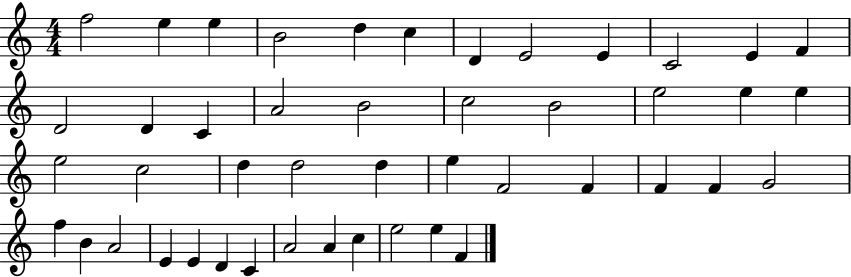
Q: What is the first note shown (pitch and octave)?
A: F5